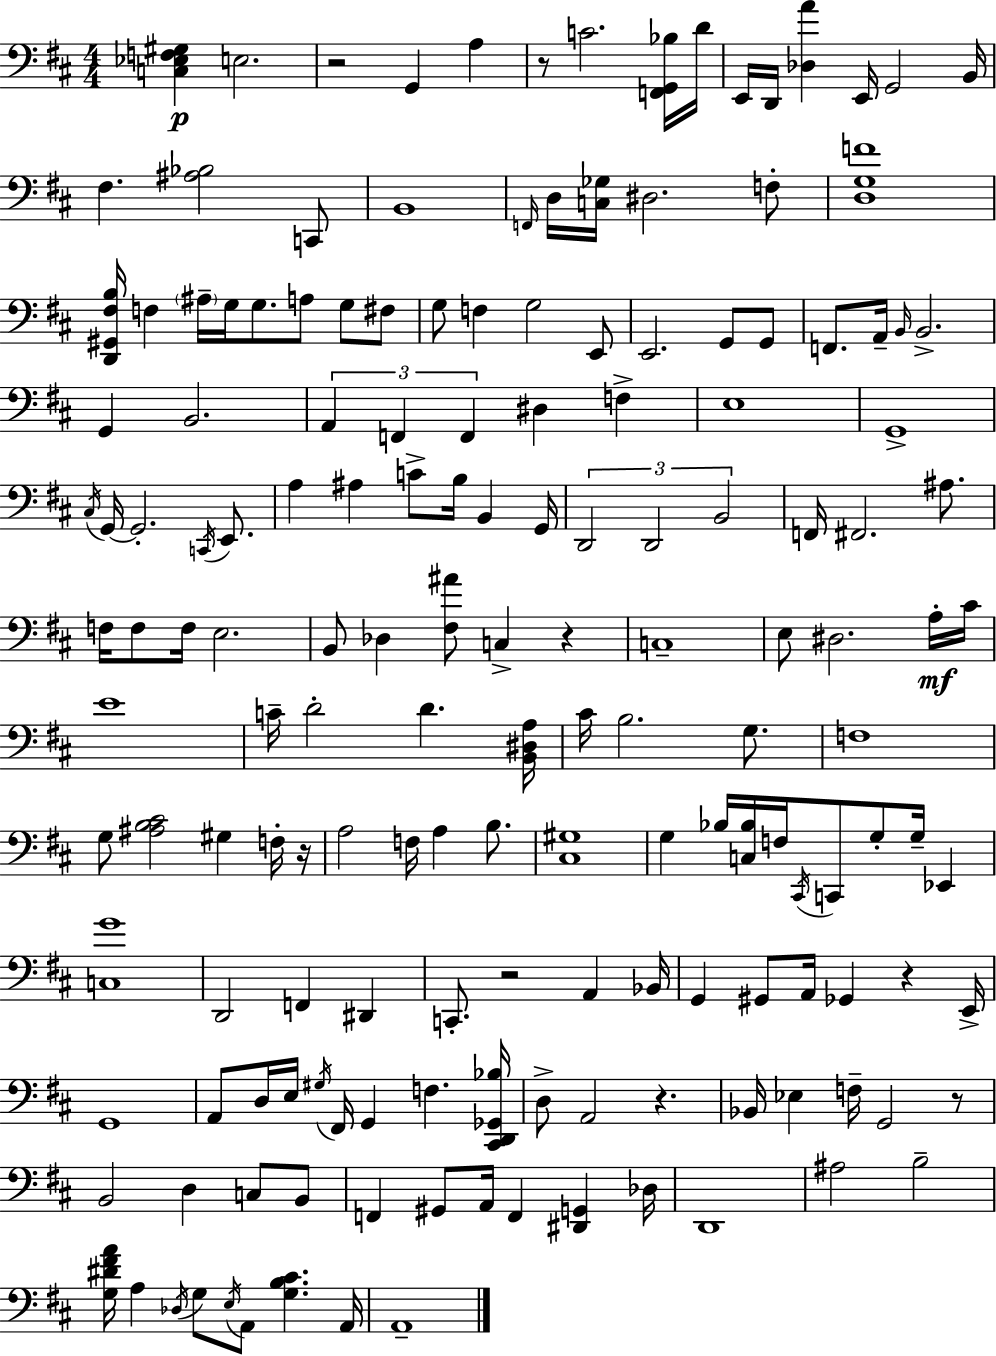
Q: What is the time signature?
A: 4/4